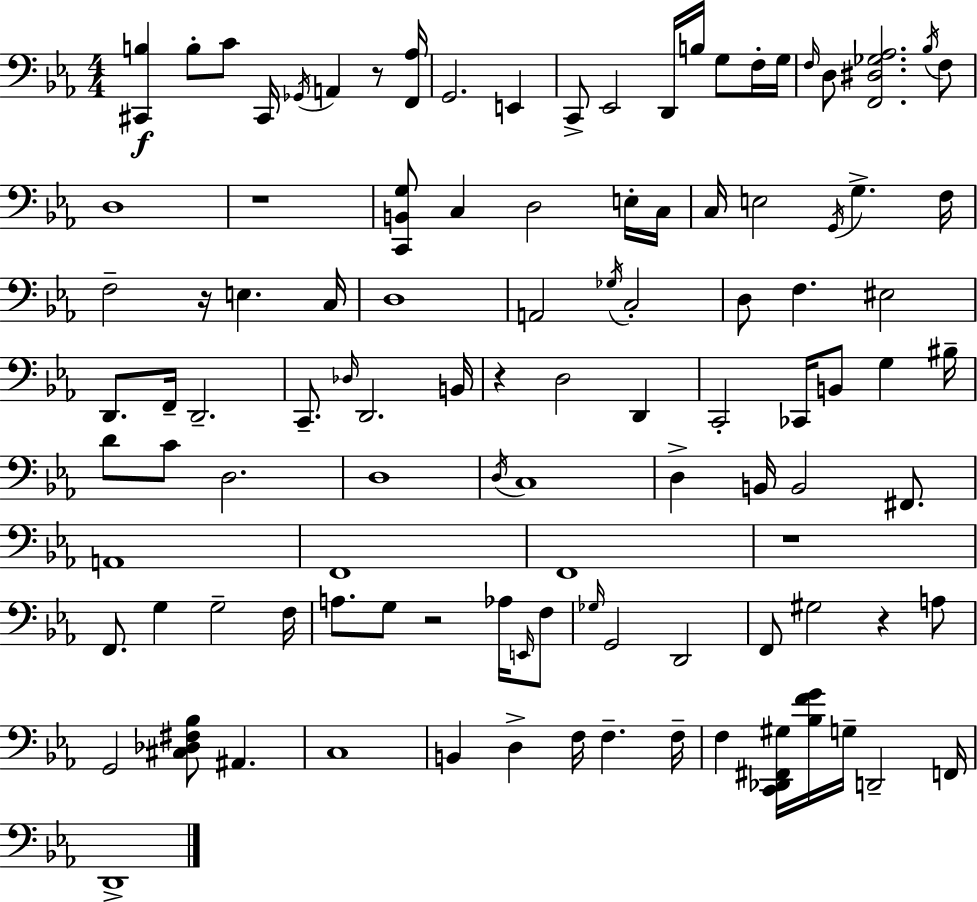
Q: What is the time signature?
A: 4/4